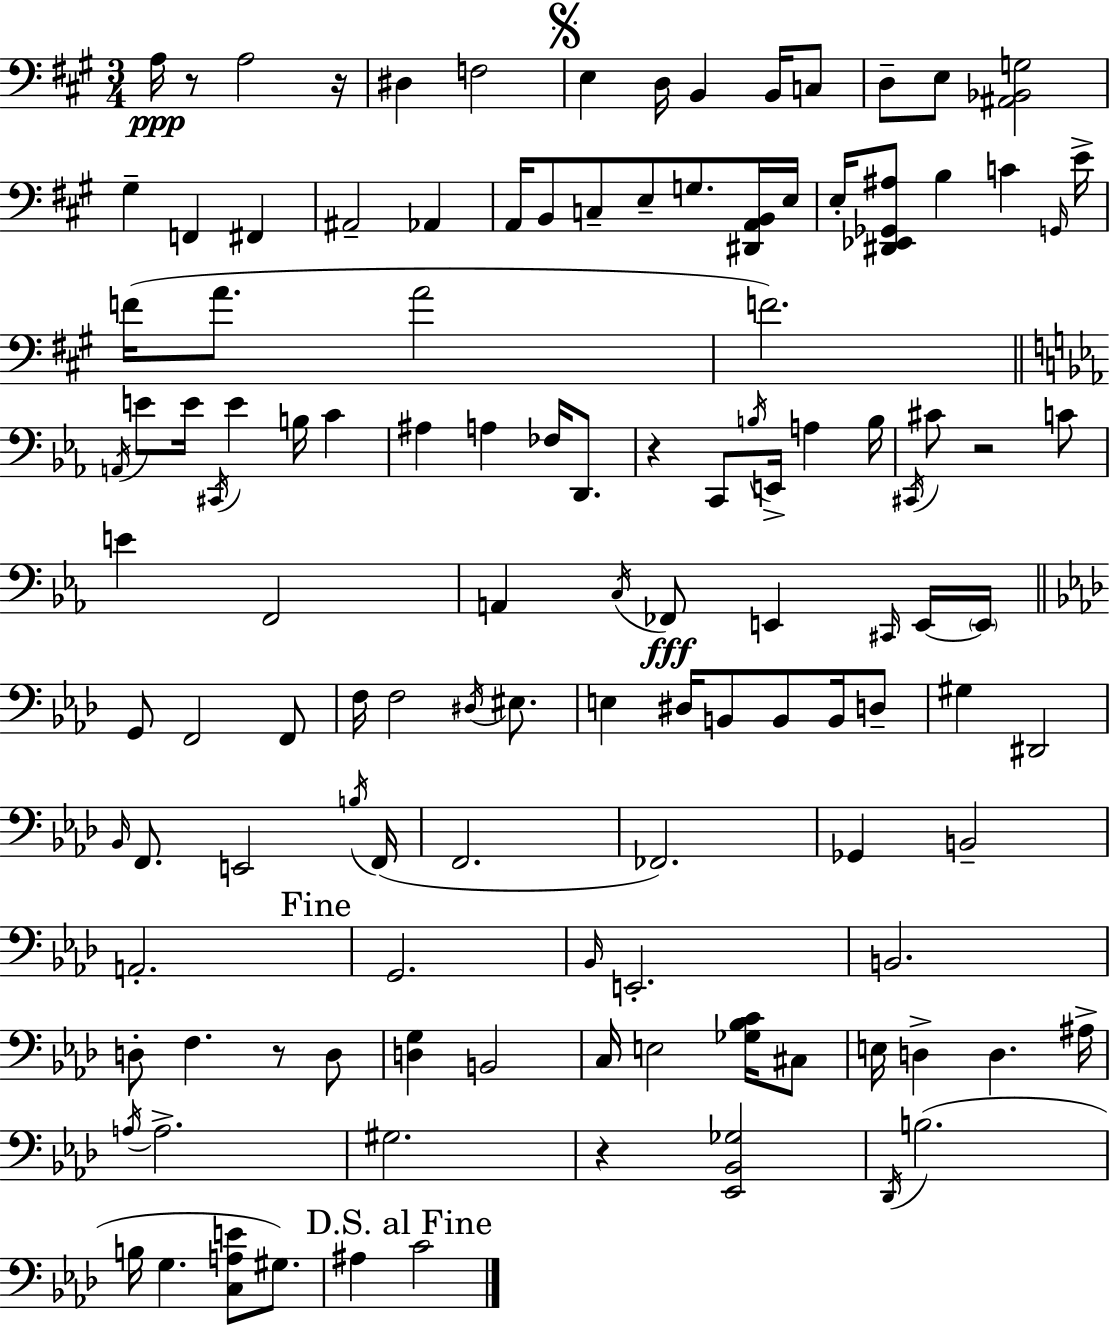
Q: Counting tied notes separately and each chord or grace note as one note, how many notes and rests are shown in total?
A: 122